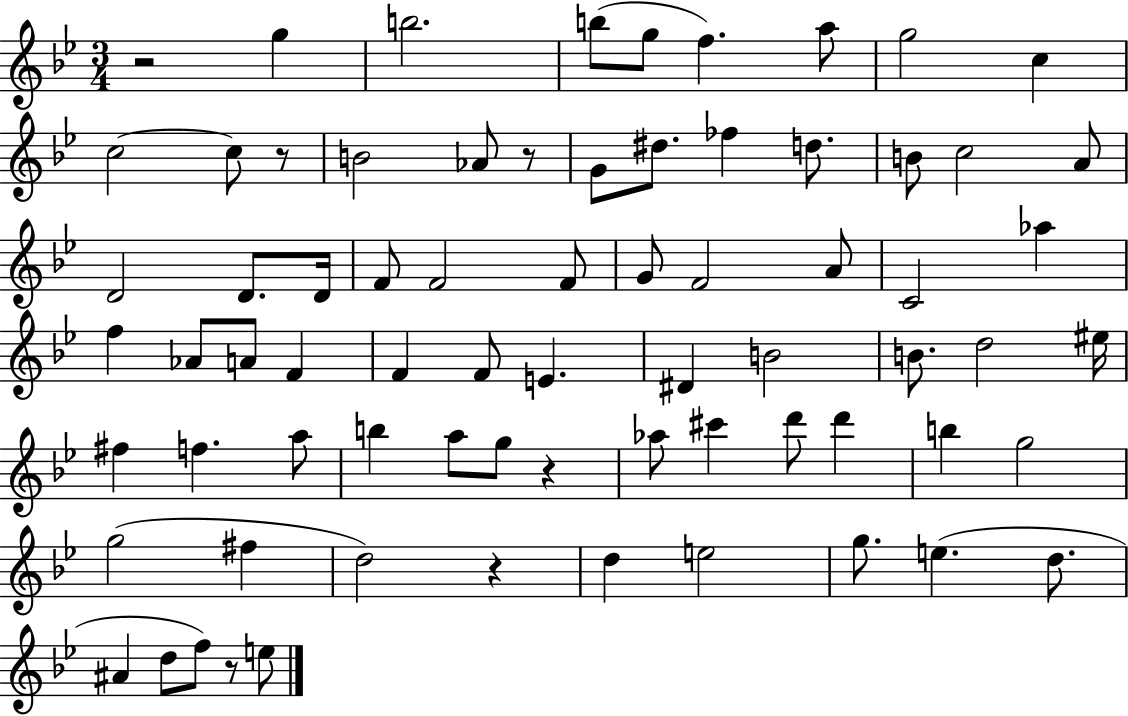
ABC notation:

X:1
T:
M:3/4
L:1/8
K:Bb
z4 g2 | =b6 | (=b g f3) a | g4 c2 |
c4- c z | =B4 _A z | G ^d3/2 _f2 =d3/2 | =B c4 A |
D4 D3/2 D/2 | F F4 F | G F4 A | C4 _a2 |
f2 _A =A F2 | F2 F =E3 | ^D2 =B4 | =B3/2 d4 ^e/2 |
^f2 =f3 a | =b2 a g z2 | _a ^c'2 d' d'2 | =b2 g4 |
(g4 ^f2 | d4) z2 | d2 =e4 | g3/2 (=e3 d3/2 |
^A2 d f) z =e |]